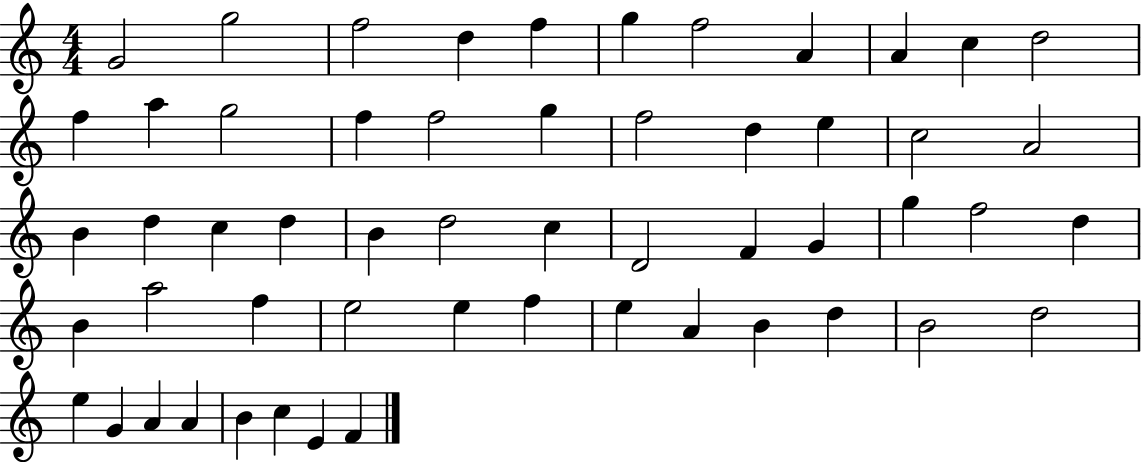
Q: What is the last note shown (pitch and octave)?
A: F4